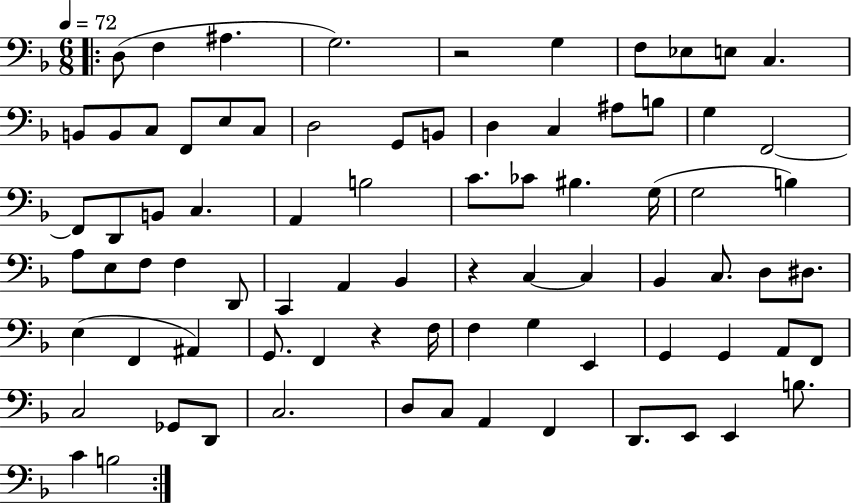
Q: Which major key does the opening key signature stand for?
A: F major